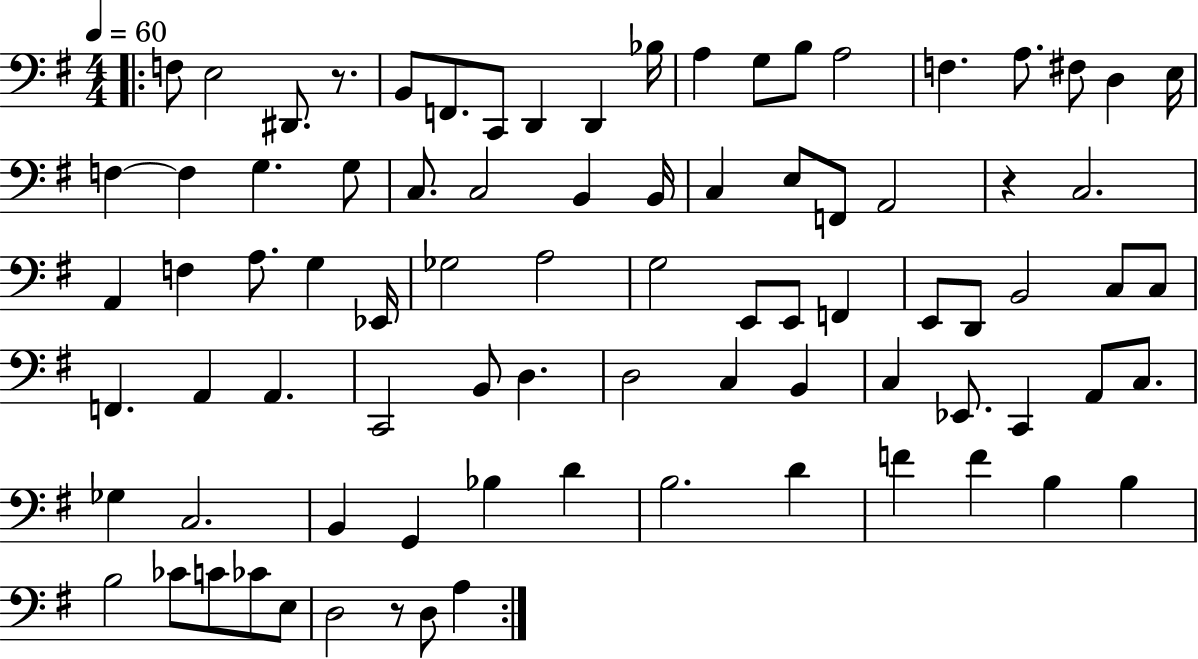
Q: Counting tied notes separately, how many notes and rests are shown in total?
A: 84